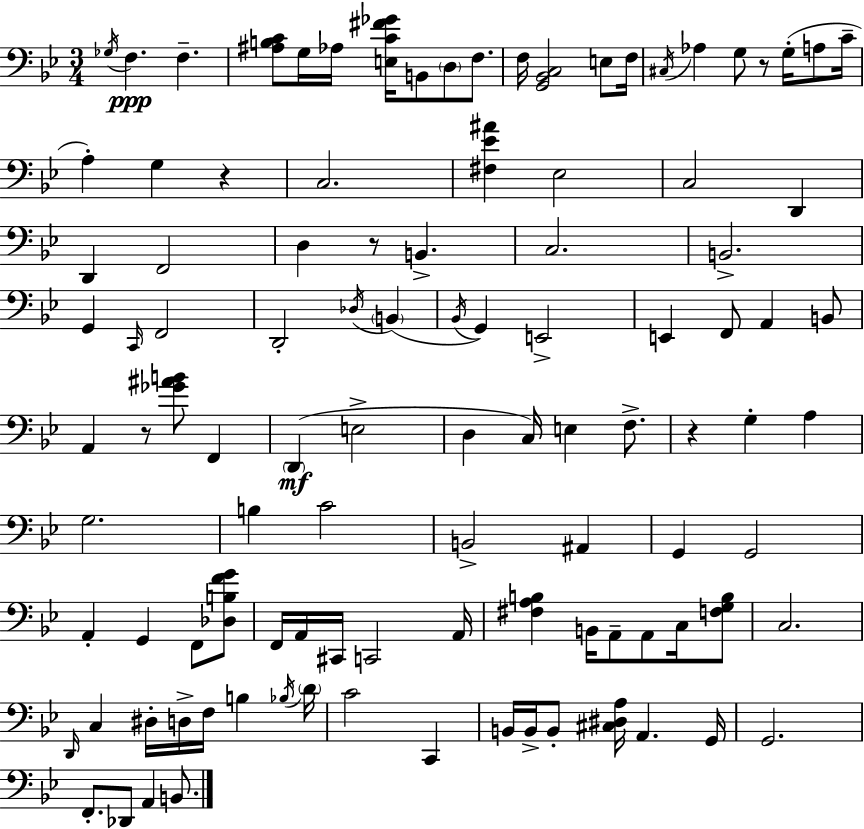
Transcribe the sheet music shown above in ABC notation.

X:1
T:
M:3/4
L:1/8
K:Bb clef=bass
{/_G,/2} !ppp!F,3 !tenuto!F,3 | [^A,=B,C] G,/2 _A,/2 [=E,C^F_G]/2 =B,, D, =F,3/2 | F,/2 [G,,B,,C,]4 =E, F,/2 | {/^C,/2} _A,2 G, z (.G,/2 =A, !tenuto!=C/2 |
.A,2) G,2 z2 | C,6 | [^F,E^A]2 E,4 | C,4 D,,2 |
D,,2 F,,4 | D,2 z !accent!=B,,3 | C,6 | !accent!=B,,6 |
G,,2 {C,,/2} F,,4 | .D,,4 {/_D,/2} (=B,,2 | {/B,,/2} G,,2) !accent!=E,,4 | =E,,2 F,, A,,2 =B,, |
A,,2 z [_G^A=B] F,,2 | (!mf!D,,2 !accent!=E,4 | D,2 C,/2) =E,2 !accent!F,3/2 | z2 .G,2 A,2 |
G,6 | =B,2 C4 | !accent!=B,,4 ^A,,2 | G,,2 G,,4 |
.A,,2 G,,2 F,, [_D,=B,FG] | F,,/2 A,,/2 ^C,,/2 =C,,4 A,,/2 | [^F,A,=B,]2 =B,,/2 !tenuto!A,, A,, C,/2 [=F,G,=B,] | C,6 |
{D,,/2} C,2 .^D,/2 !accent!=D,/2 F,/2 =B,2 {/_B,/2} =D/2 | C4 C,,2 | =B,,/2 !accent!=B,,/2 .=B,, [^C,^D,A,]/2 A,,3 G,,/2 | G,,6 |
.F,,3/2 _D,, A,,2 =B,,3/2 |]